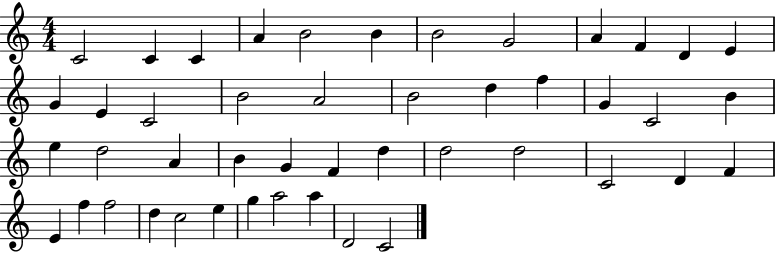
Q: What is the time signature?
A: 4/4